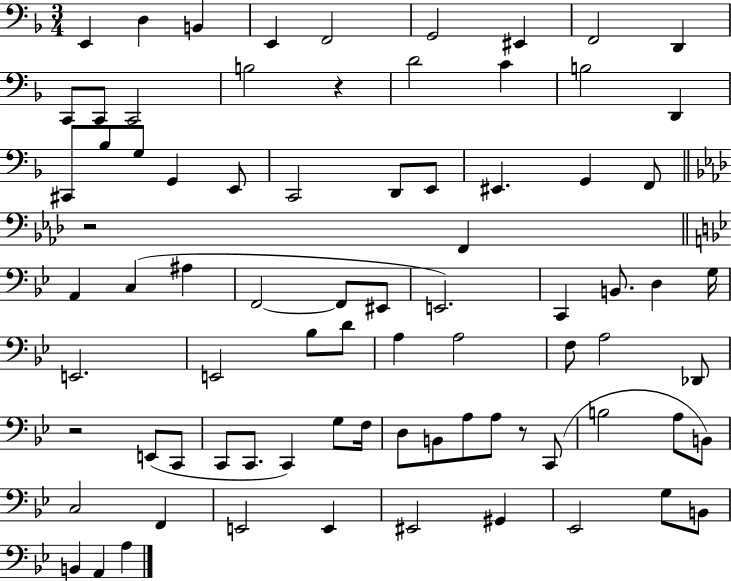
X:1
T:
M:3/4
L:1/8
K:F clef=bass
E,,2 D,2 =B,,2 | E,,2 F,,4 | G,,4 ^E,,2 | F,,4 D,,2 |
C,, C,, C,,4 | =B,4 z2 | D4 C2 | =B,4 D,,2 |
^C,, B, G, G,,2 E,, | C,,4 D,, E,, | ^E,,3 G,,2 F,, ||
K:Fm clef=bass
z4 F,,2 ||
K:Gm clef=bass
A,,2 (C,2 ^A,2 | F,,4- F,, ^E,, | =E,,6) | C,,2 =B,,3/2 D,2 G,/2 |
=E,,6 | =E,,4 B, D | A,2 A,4 | F, A,4 _D,, |
z4 (=E,, C,, | C,, C,,3/2 C,,2) G, F,/2 | D, =B,, A, A, z (C,, | =B,4 A, =B,,) |
C,4 F,,2 | =E,,4 =E,,2 | ^E,,4 ^G,,2 | E,,4 G, =B,, |
=B,,2 A,,2 A,2 |]